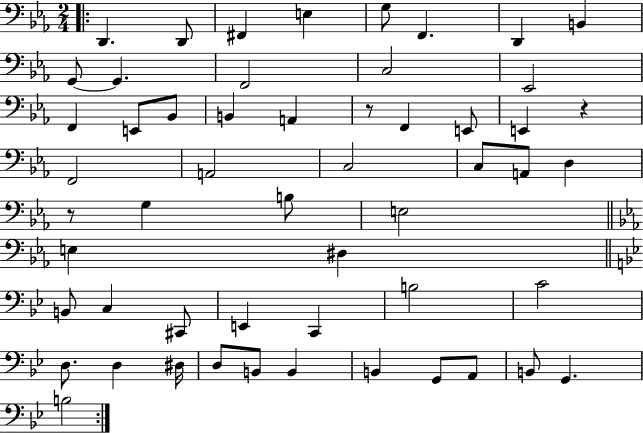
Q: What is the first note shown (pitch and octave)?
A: D2